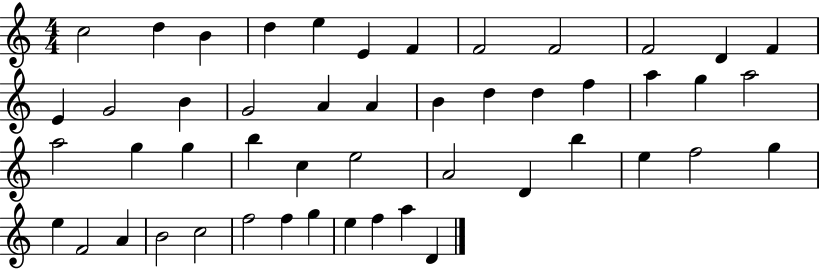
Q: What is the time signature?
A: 4/4